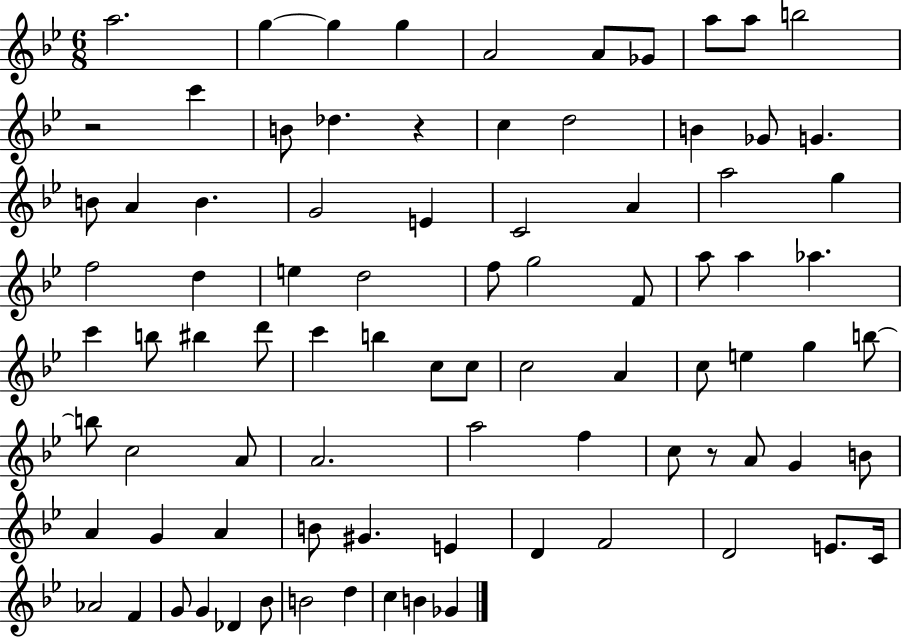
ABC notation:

X:1
T:
M:6/8
L:1/8
K:Bb
a6 | g2- g2 g2 | A4 A _G | a a =b4 |
z4 c'2 | =B _d3 z2 | c2 d4 | =B2 _G =G3 |
=B A2 =B3 | G4 =E2 | C4 A2 | a4 g2 |
f4 d2 | =e2 d4 | f g4 F | a a2 _a3 |
c'2 =b ^b2 d' | c'2 =b2 c c | c4 A2 | c =e2 g2 =b- |
=b c4 A | A6 | a4 f2 | c z A G2 =B |
A2 G2 A2 | =B ^G3 =E2 | D2 F4 | D4 =E3/2 C/2 |
_A4 F2 | G G2 _D2 B | =B4 d2 | c2 =B2 _G2 |]